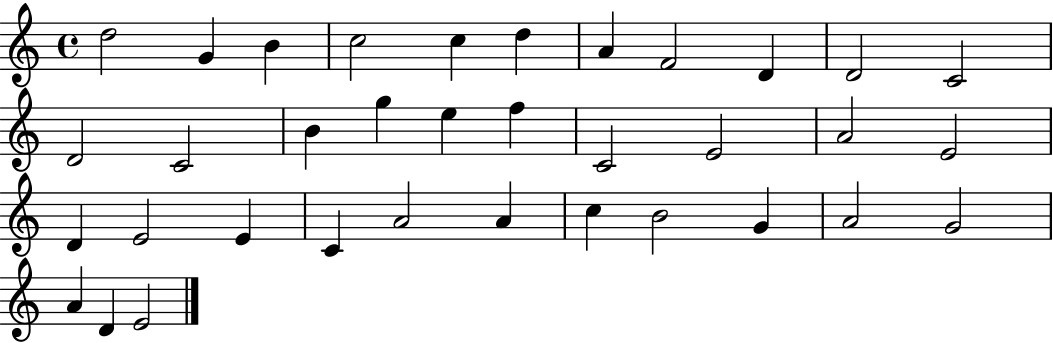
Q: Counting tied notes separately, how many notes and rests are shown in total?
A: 35